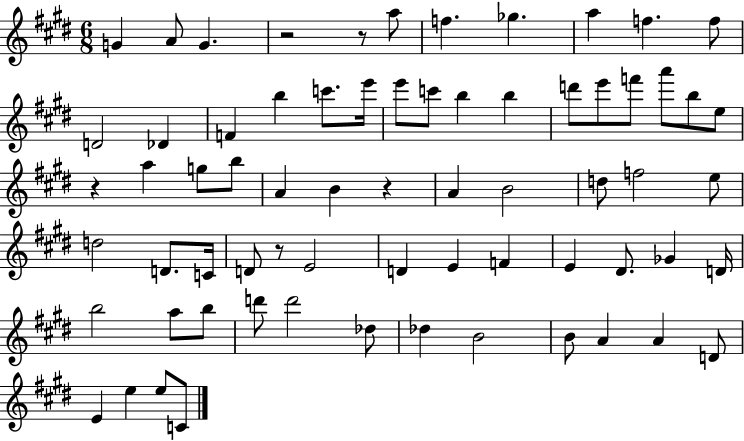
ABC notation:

X:1
T:
M:6/8
L:1/8
K:E
=G2 A =G3 | z4 z a | =f3 _g3 | a2 =f3 =f |
=D4 _D2 | =F2 b2 =c'3/2 e'/2 | e' =c' b2 b2 | =d' e' =f' a' b e |
z2 a2 =g b | A2 B2 z2 | A2 B4 | =d =f4 e |
=d4 =D3/2 =C/2 | =D z E4 | =D2 E2 =F2 | E2 D3/2 _G2 =D/2 |
b4 a b | =d' =d'4 _d | _d2 B4 | B A2 A2 =D |
E2 e2 e =C |]